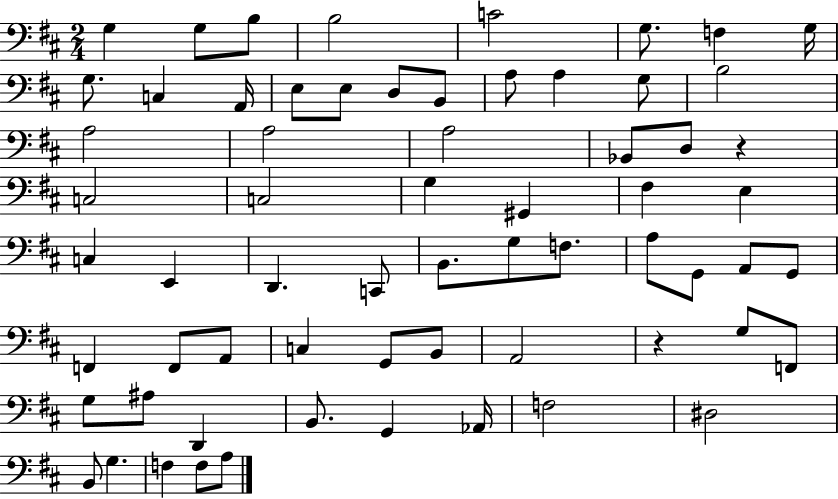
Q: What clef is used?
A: bass